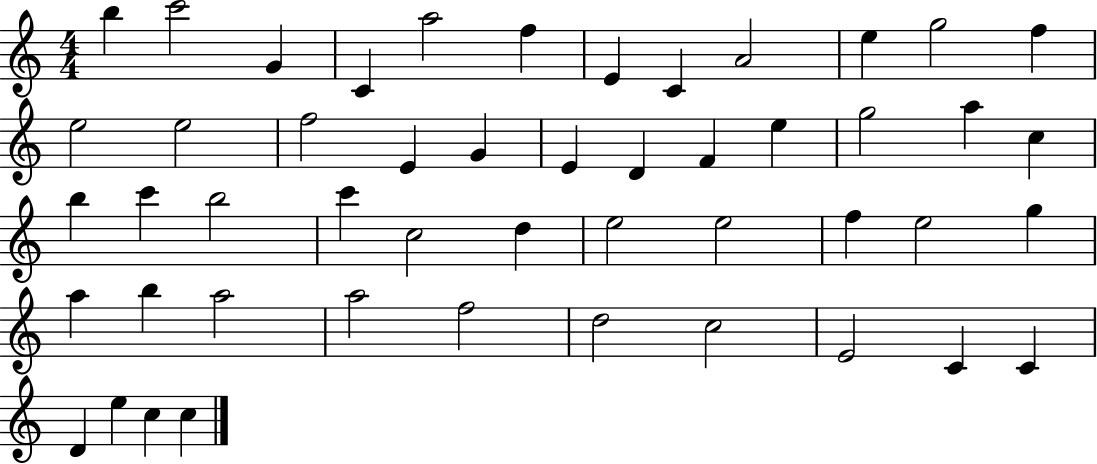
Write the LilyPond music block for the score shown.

{
  \clef treble
  \numericTimeSignature
  \time 4/4
  \key c \major
  b''4 c'''2 g'4 | c'4 a''2 f''4 | e'4 c'4 a'2 | e''4 g''2 f''4 | \break e''2 e''2 | f''2 e'4 g'4 | e'4 d'4 f'4 e''4 | g''2 a''4 c''4 | \break b''4 c'''4 b''2 | c'''4 c''2 d''4 | e''2 e''2 | f''4 e''2 g''4 | \break a''4 b''4 a''2 | a''2 f''2 | d''2 c''2 | e'2 c'4 c'4 | \break d'4 e''4 c''4 c''4 | \bar "|."
}